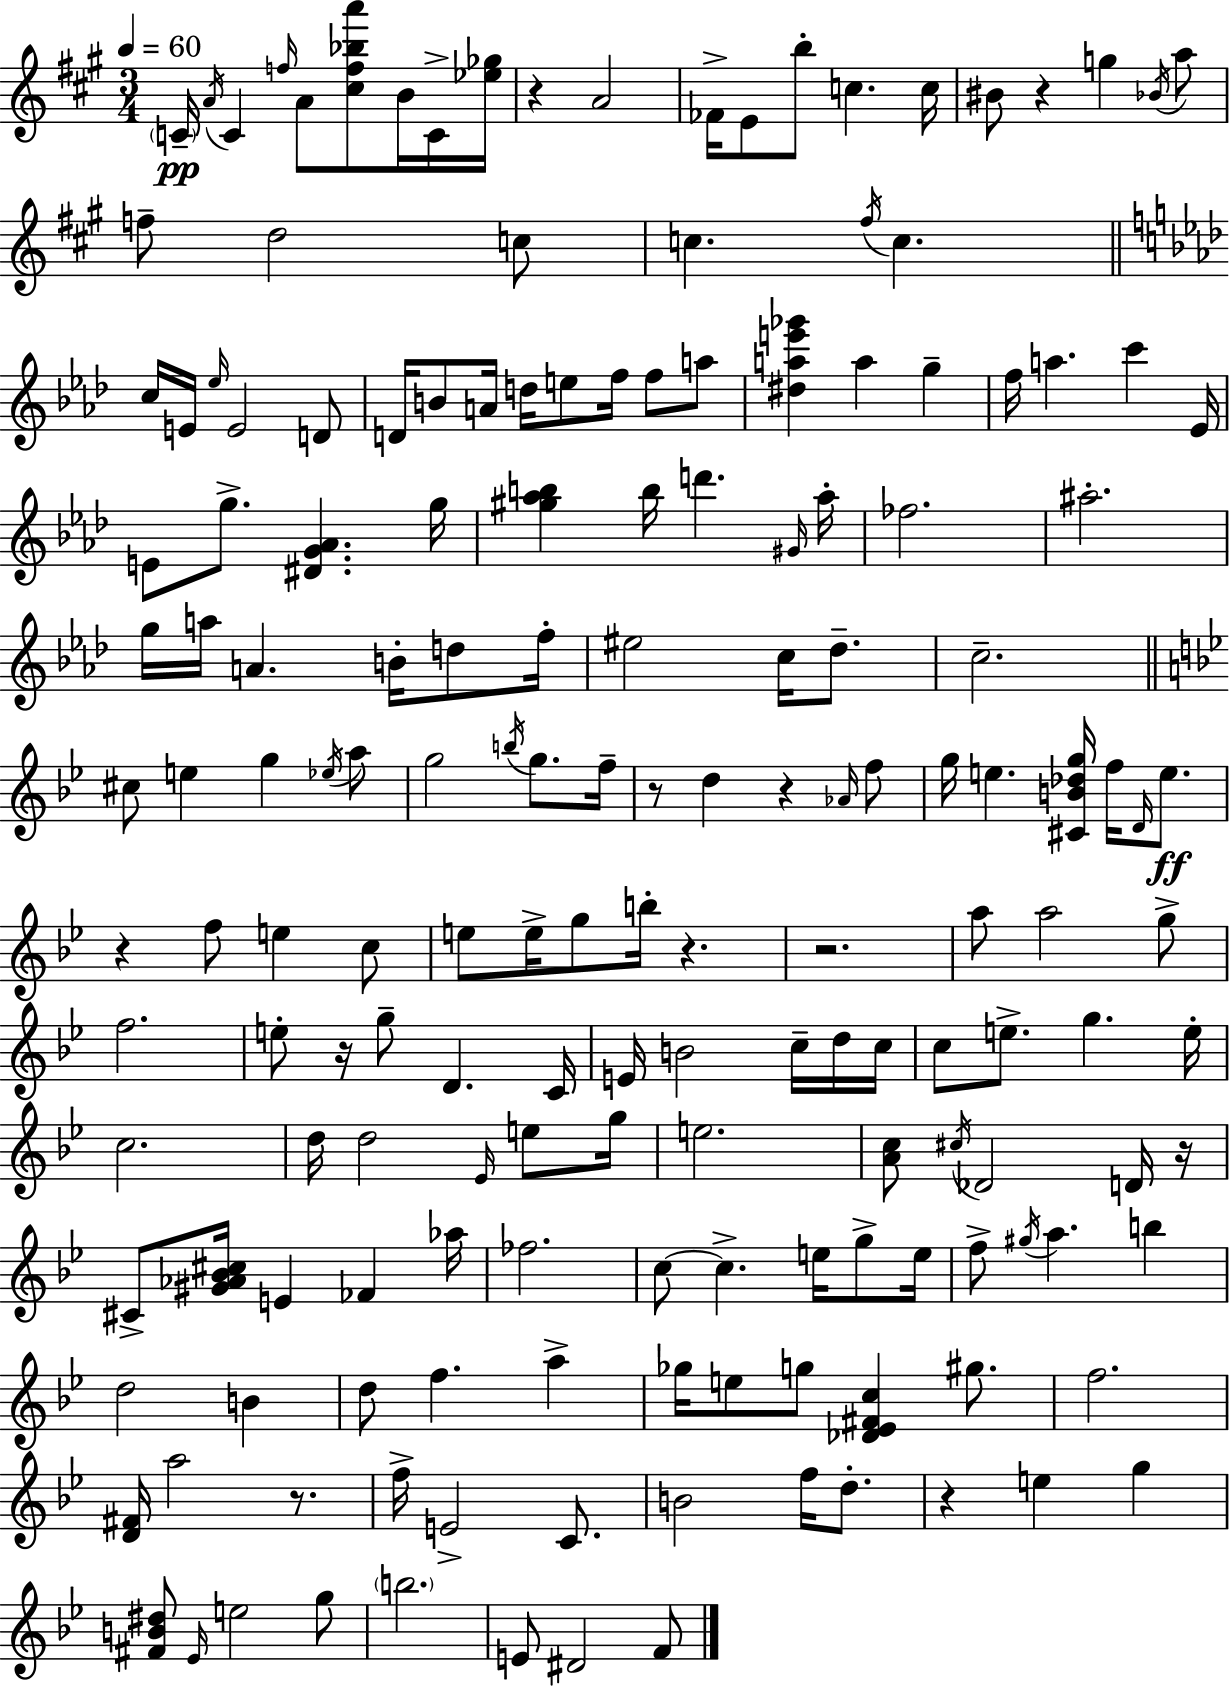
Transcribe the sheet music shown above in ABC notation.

X:1
T:
M:3/4
L:1/8
Q:1/4=60
K:A
!pp!!tenuto!=C/2 {/A/2} =C2 {=f/2} A [^c=f_ba'] =B/2 !accent!=C/2 [_e_g]/2 | z2 A4 | !accent!_F/2 E .b =c3 =c/2 | ^B z2 =g2 {/_B/2} a |
!tenuto!=f d4 =c | =c3 {/f/2} =c3 ||
K:Ab
c/2 =E/2 {_e/2} =E4 =D | =D/2 =B =A/2 =d/2 =e f/2 f =a | [^d=a=e'_g']2 =a2 !tenuto!=g2 | f/2 =a3 c'2 E/2 |
=E !accent!g3/2 [^DGA]3 g/2 | [^ga=b]2 =b/2 =d'3 {^G/2} .a/2 | _f6 | .^a6 |
g/2 =a/2 =A3 .=B/2 =d .f/2 | ^e4 c/2 !tenuto!d3/2 | !tenuto!c6 ||
K:Gm
^c =e2 g2 {/_e/2} a | g4 {/=b/2} g3/2 !tenuto!f/2 | z d2 z2 {_A/2} f | g/2 =e3 [^C=B_dg]/2 f/2 {=D/2} !ff!=e3/2 |
z2 f =e2 c | =e !accent!=e/2 g .=b/2 z3 | z6 | a a4 !accent!g |
f6 | .=e z/2 !tenuto!g D3 C/2 | =E/2 =B4 !tenuto!c/2 d/2 c/2 | c !accent!=e3/2 g3 .=e/2 |
c6 | d/2 d4 {E/2} =e g/2 | =e6 | [Ac] {/^c/2} _D4 =D/2 z/2 |
!accent!^C [^G_AB^c]/2 =E2 _F2 _a/2 | _f6 | c- !accent!c3 =e/2 !accent!g =e/2 | !accent!f {/^g/2} a3 =b2 |
d4 =B2 | d f3 !accent!a2 | _g/2 =e =g [_D_E^Fc]2 ^g3/2 | f6 |
[D^F]/2 a4 z3/2 | !accent!f/2 !accent!=E4 C3/2 | =B4 f/2 .d3/2 | z2 =e2 g2 |
[^F=B^d] {E/2} =e4 g | =b6 | =E ^D4 F |]